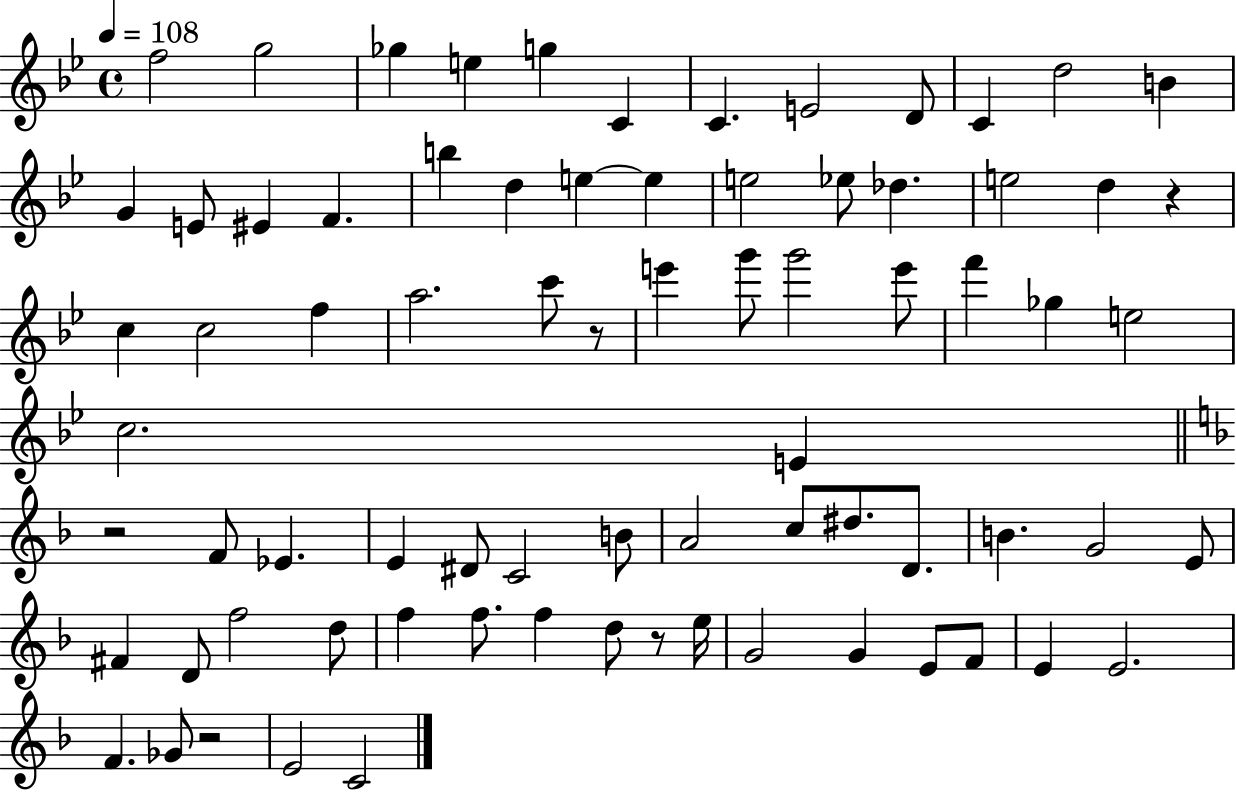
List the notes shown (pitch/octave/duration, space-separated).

F5/h G5/h Gb5/q E5/q G5/q C4/q C4/q. E4/h D4/e C4/q D5/h B4/q G4/q E4/e E#4/q F4/q. B5/q D5/q E5/q E5/q E5/h Eb5/e Db5/q. E5/h D5/q R/q C5/q C5/h F5/q A5/h. C6/e R/e E6/q G6/e G6/h E6/e F6/q Gb5/q E5/h C5/h. E4/q R/h F4/e Eb4/q. E4/q D#4/e C4/h B4/e A4/h C5/e D#5/e. D4/e. B4/q. G4/h E4/e F#4/q D4/e F5/h D5/e F5/q F5/e. F5/q D5/e R/e E5/s G4/h G4/q E4/e F4/e E4/q E4/h. F4/q. Gb4/e R/h E4/h C4/h